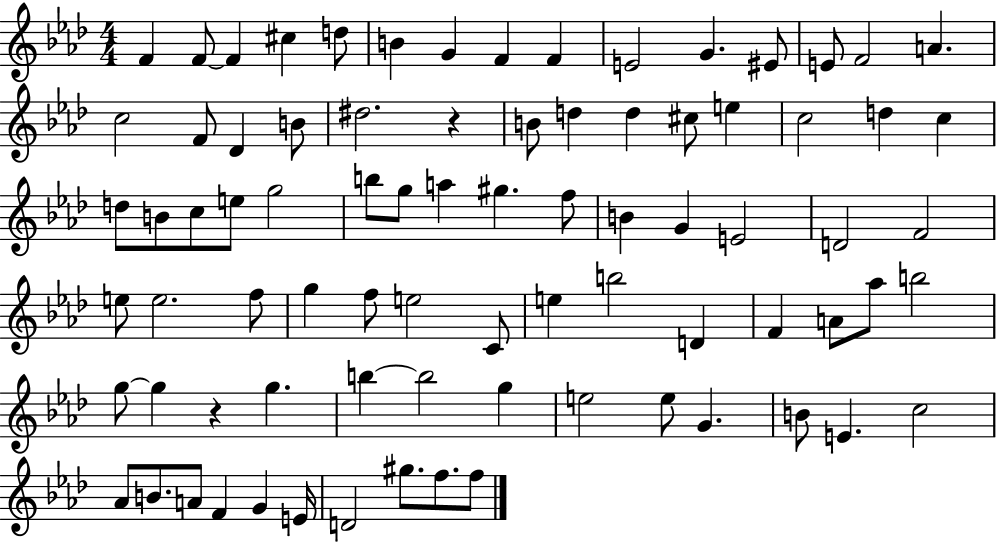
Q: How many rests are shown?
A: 2